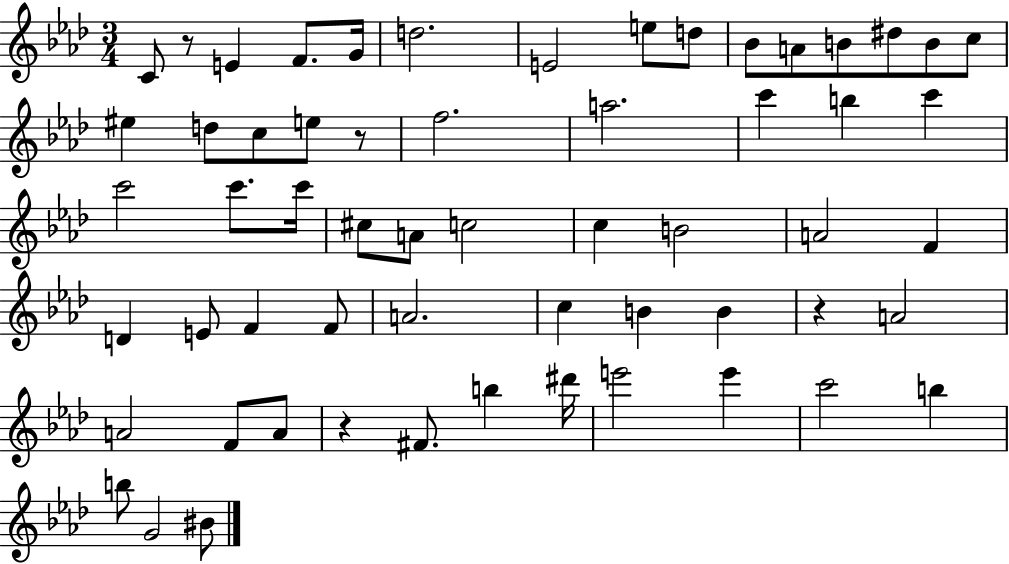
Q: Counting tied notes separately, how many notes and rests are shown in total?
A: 59